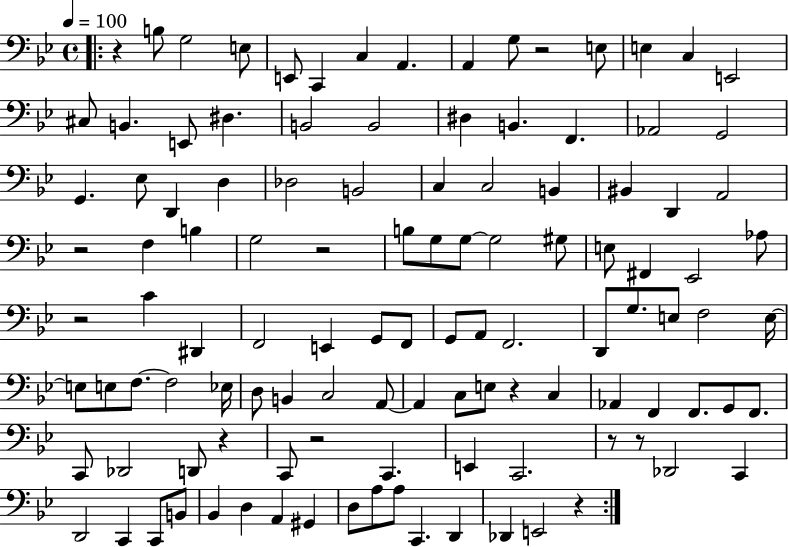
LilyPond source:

{
  \clef bass
  \time 4/4
  \defaultTimeSignature
  \key bes \major
  \tempo 4 = 100
  \repeat volta 2 { \bar ".|:" r4 b8 g2 e8 | e,8 c,4 c4 a,4. | a,4 g8 r2 e8 | e4 c4 e,2 | \break cis8 b,4. e,8 dis4. | b,2 b,2 | dis4 b,4. f,4. | aes,2 g,2 | \break g,4. ees8 d,4 d4 | des2 b,2 | c4 c2 b,4 | bis,4 d,4 a,2 | \break r2 f4 b4 | g2 r2 | b8 g8 g8~ g2 gis8 | e8 fis,4 ees,2 aes8 | \break r2 c'4 dis,4 | f,2 e,4 g,8 f,8 | g,8 a,8 f,2. | d,8 g8. e8 f2 e16~ | \break e8 e8 f8.~ f2 ees16 | d8 b,4 c2 a,8~ | a,4 c8 e8 r4 c4 | aes,4 f,4 f,8. g,8 f,8. | \break c,8 des,2 d,8 r4 | c,8 r2 c,4. | e,4 c,2. | r8 r8 des,2 c,4 | \break d,2 c,4 c,8 b,8 | bes,4 d4 a,4 gis,4 | d8 a8 a8 c,4. d,4 | des,4 e,2 r4 | \break }
}